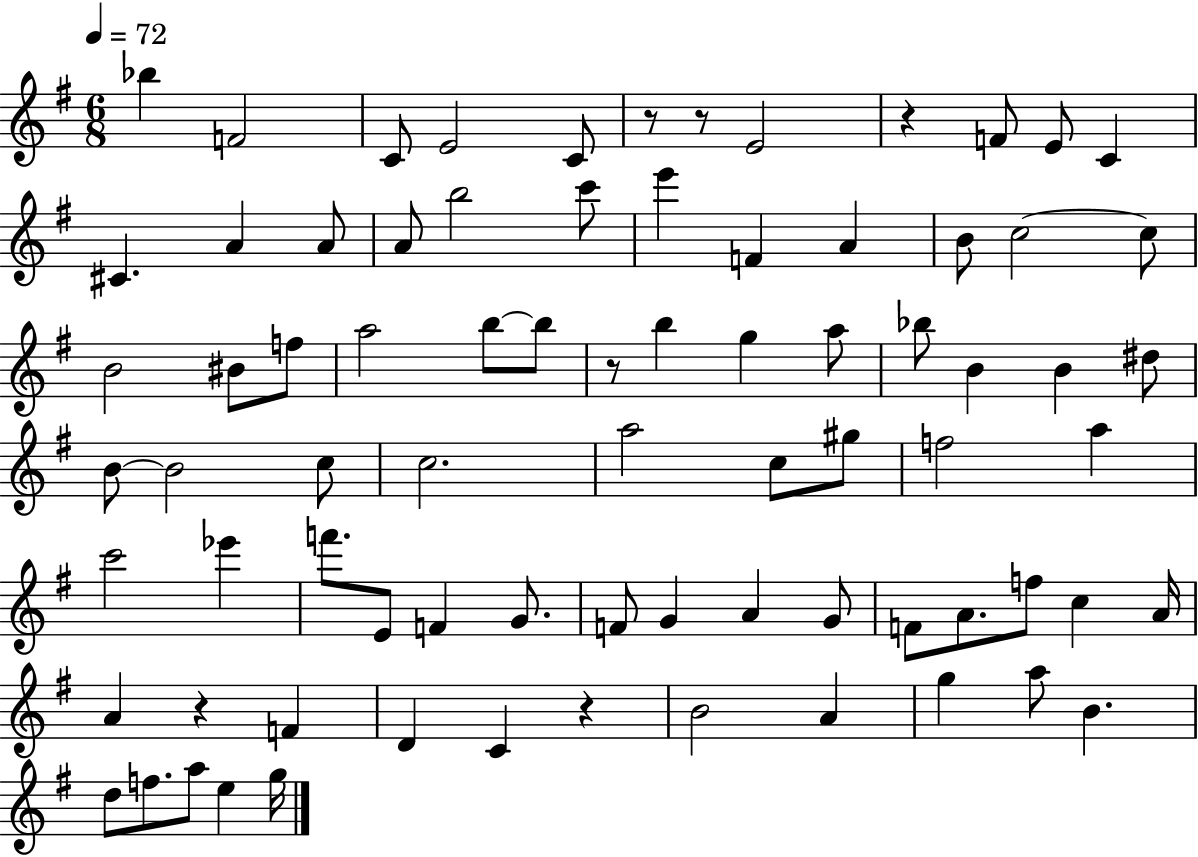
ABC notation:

X:1
T:
M:6/8
L:1/8
Q:1/4=72
K:G
_b2 =F4 | C E4 C | z z E4 | z2 =F E C2 |
^C3 A2 A | A b4 c' | e'2 =F2 A2 | B c4- c |
B4 ^B =f | a4 b- b | z b2 g2 a | _b =B2 =B2 ^d |
B- B4 c | c6 | a4 c ^g | =f4 a2 |
c'4 _e'2 | =f'3/2 E =F2 G3/2 | =F G2 A2 G | =F A3/2 =f c2 A/2 |
A2 z2 =F2 | D2 C2 z2 | B4 A2 | g2 a B3 |
d =f3/2 a e2 g/2 |]